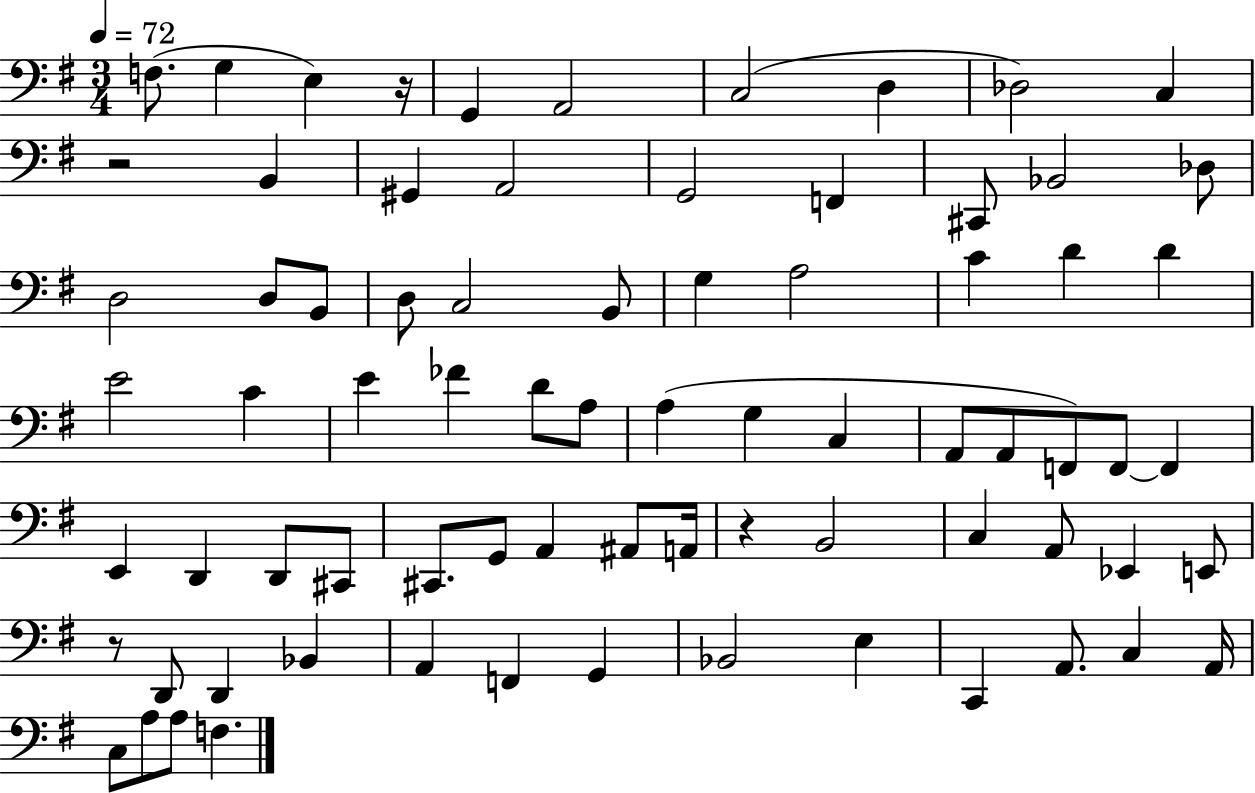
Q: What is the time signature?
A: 3/4